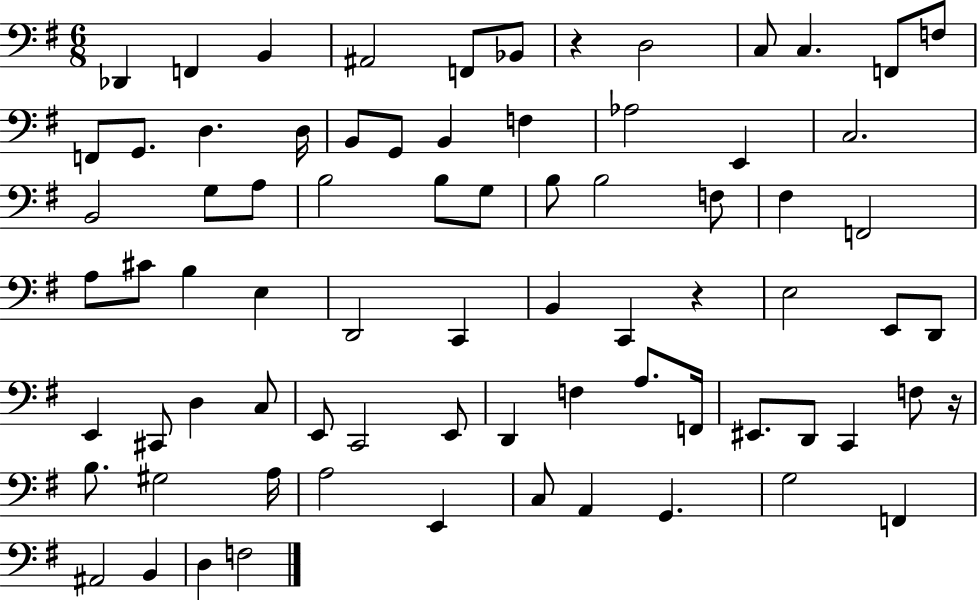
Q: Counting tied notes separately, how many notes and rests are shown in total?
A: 76